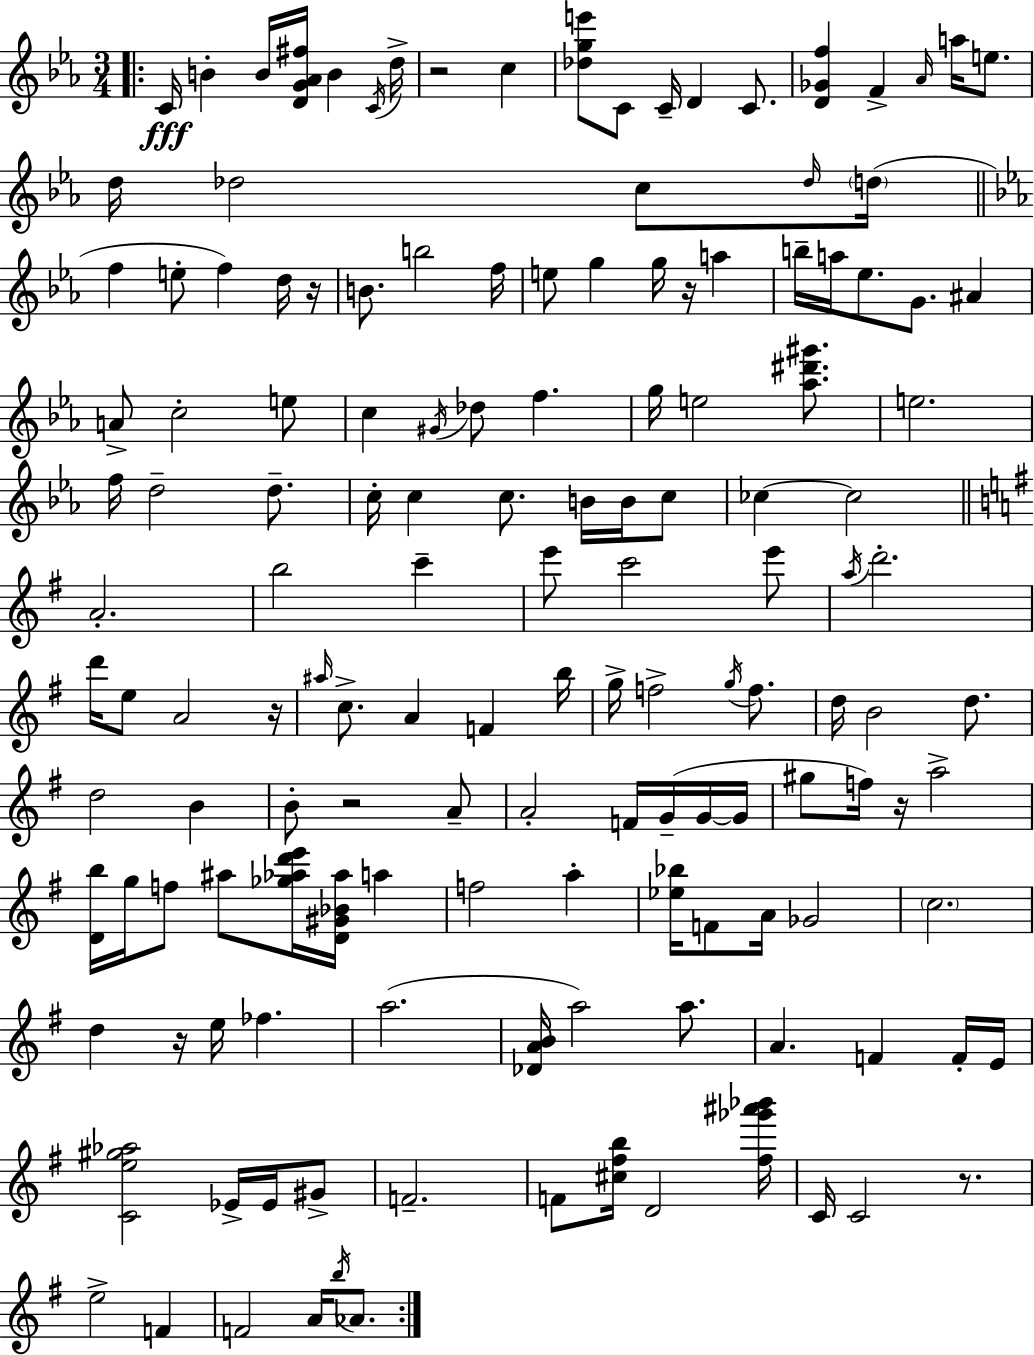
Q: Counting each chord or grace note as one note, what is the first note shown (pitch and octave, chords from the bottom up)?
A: C4